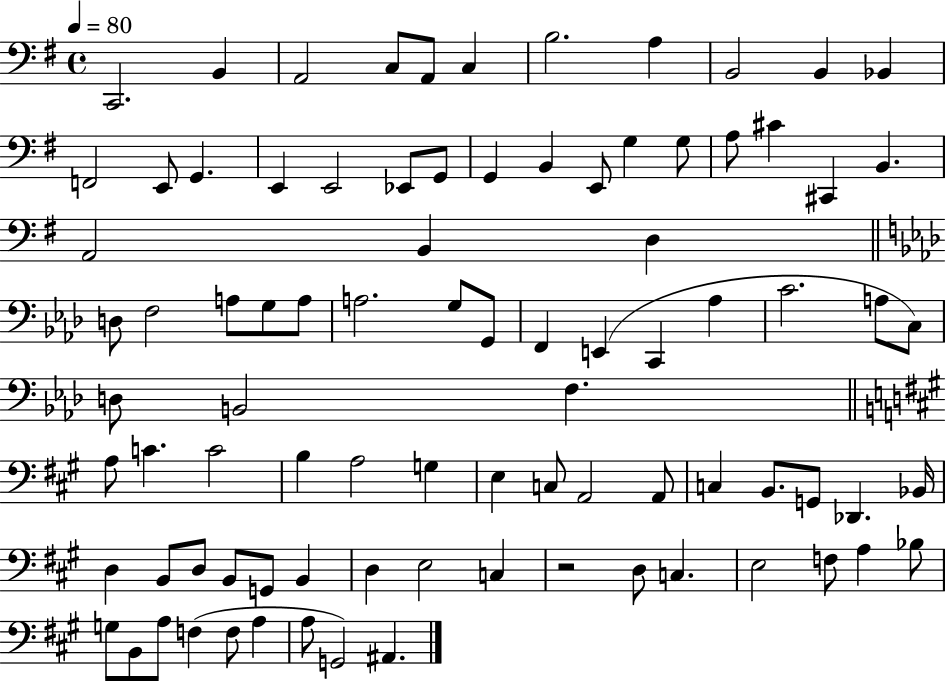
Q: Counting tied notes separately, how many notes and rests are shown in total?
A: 88